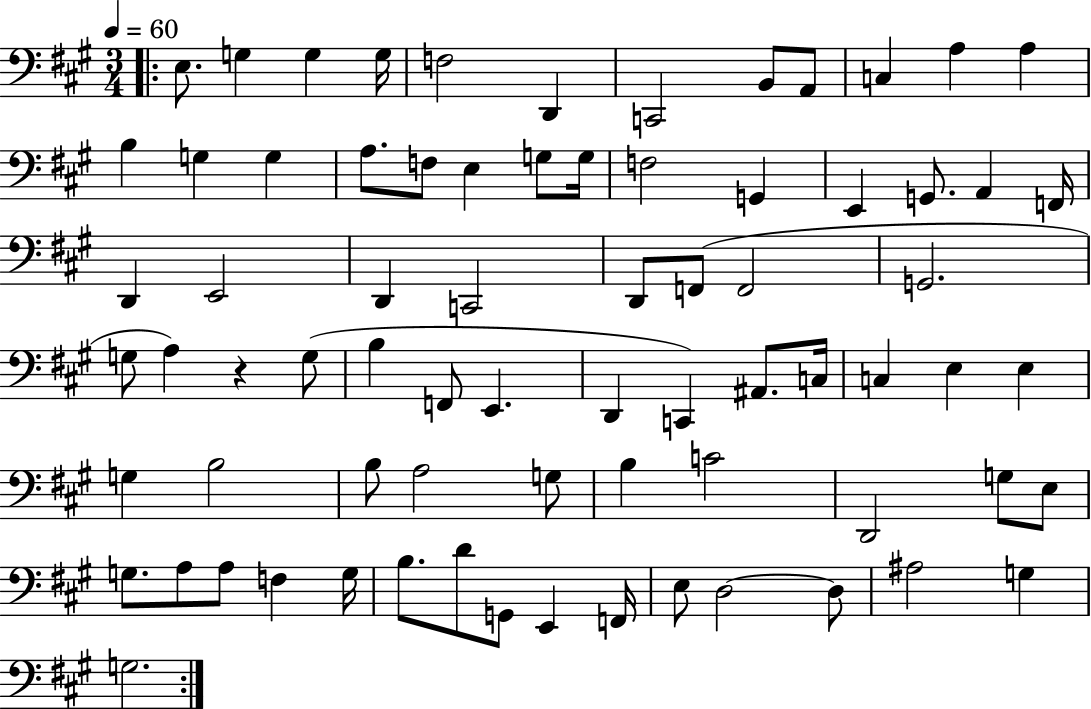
{
  \clef bass
  \numericTimeSignature
  \time 3/4
  \key a \major
  \tempo 4 = 60
  \repeat volta 2 { \bar ".|:" e8. g4 g4 g16 | f2 d,4 | c,2 b,8 a,8 | c4 a4 a4 | \break b4 g4 g4 | a8. f8 e4 g8 g16 | f2 g,4 | e,4 g,8. a,4 f,16 | \break d,4 e,2 | d,4 c,2 | d,8 f,8( f,2 | g,2. | \break g8 a4) r4 g8( | b4 f,8 e,4. | d,4 c,4) ais,8. c16 | c4 e4 e4 | \break g4 b2 | b8 a2 g8 | b4 c'2 | d,2 g8 e8 | \break g8. a8 a8 f4 g16 | b8. d'8 g,8 e,4 f,16 | e8 d2~ d8 | ais2 g4 | \break g2. | }
}